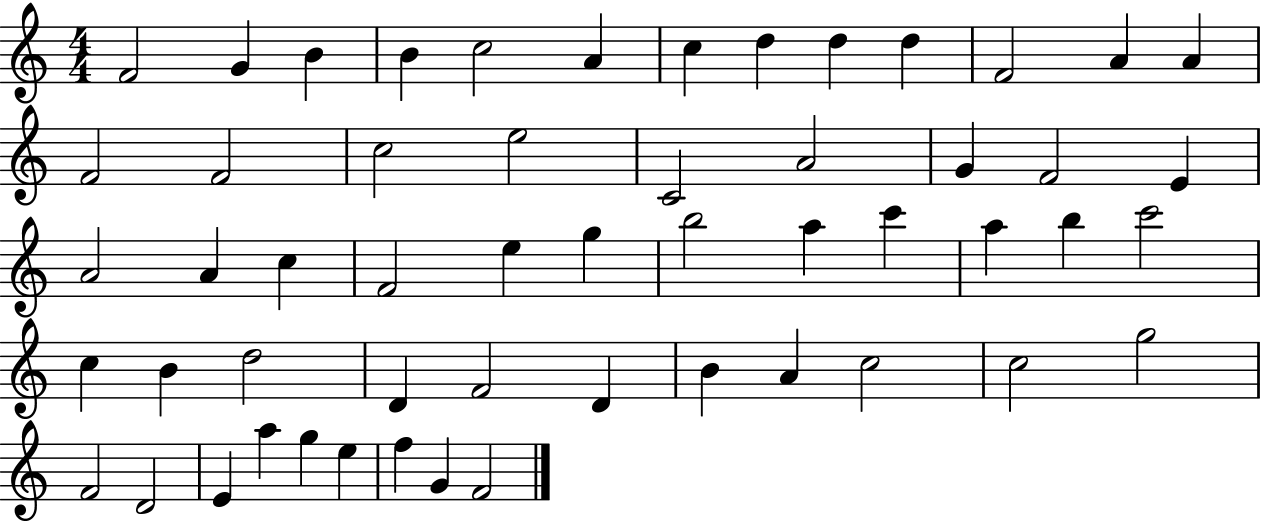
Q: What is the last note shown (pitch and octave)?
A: F4